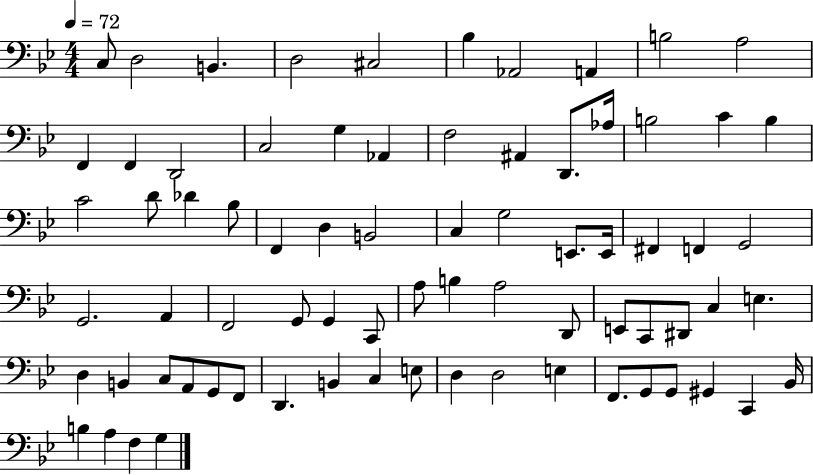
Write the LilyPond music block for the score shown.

{
  \clef bass
  \numericTimeSignature
  \time 4/4
  \key bes \major
  \tempo 4 = 72
  c8 d2 b,4. | d2 cis2 | bes4 aes,2 a,4 | b2 a2 | \break f,4 f,4 d,2 | c2 g4 aes,4 | f2 ais,4 d,8. aes16 | b2 c'4 b4 | \break c'2 d'8 des'4 bes8 | f,4 d4 b,2 | c4 g2 e,8. e,16 | fis,4 f,4 g,2 | \break g,2. a,4 | f,2 g,8 g,4 c,8 | a8 b4 a2 d,8 | e,8 c,8 dis,8 c4 e4. | \break d4 b,4 c8 a,8 g,8 f,8 | d,4. b,4 c4 e8 | d4 d2 e4 | f,8. g,8 g,8 gis,4 c,4 bes,16 | \break b4 a4 f4 g4 | \bar "|."
}